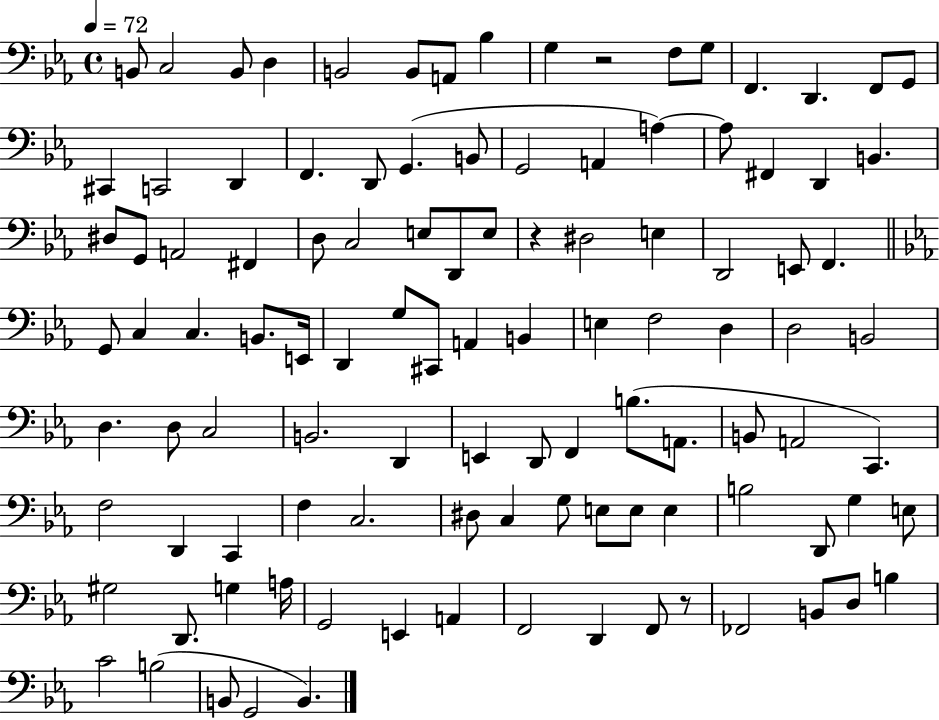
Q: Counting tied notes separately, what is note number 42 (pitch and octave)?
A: E2